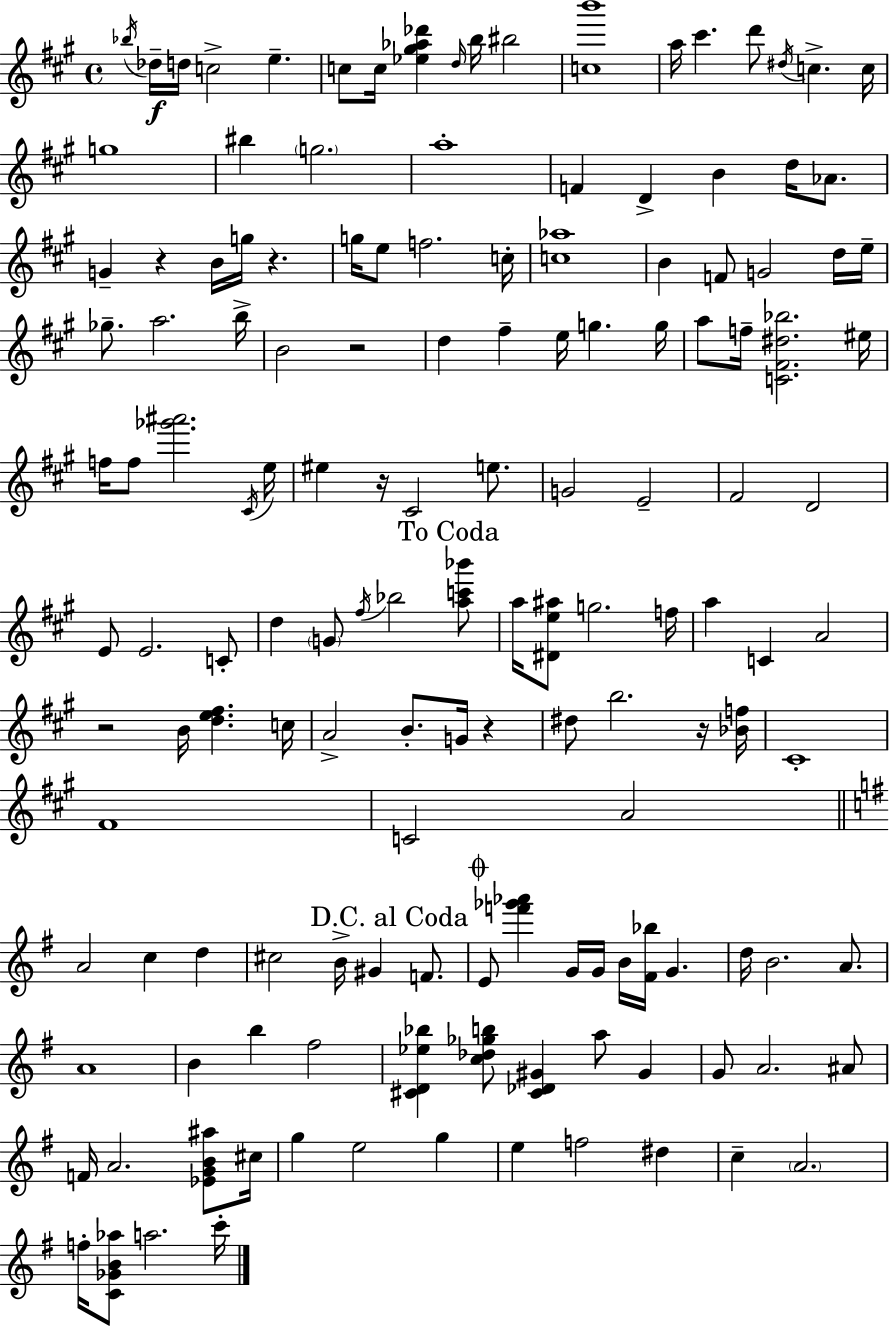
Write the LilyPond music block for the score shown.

{
  \clef treble
  \time 4/4
  \defaultTimeSignature
  \key a \major
  \acciaccatura { bes''16 }\f des''16-- d''16 c''2-> e''4.-- | c''8 c''16 <ees'' gis'' aes'' des'''>4 \grace { d''16 } b''16 bis''2 | <c'' b'''>1 | a''16 cis'''4. d'''8 \acciaccatura { dis''16 } c''4.-> c''16 | \break g''1 | bis''4 \parenthesize g''2. | a''1-. | f'4 d'4-> b'4 d''16 aes'8. | \break g'4-- r4 b'16 g''16 r4. | g''16 e''8 f''2. c''16-. | <c'' aes''>1 | b'4 f'8 g'2 d''16 e''16-- | \break ges''8.-- a''2. b''16-> | b'2 r2 | d''4 fis''4-- e''16 g''4. g''16 | a''8 f''16-- <c' fis' dis'' bes''>2. eis''16 | \break f''16 f''8 <ges''' ais'''>2. \acciaccatura { cis'16 } e''16 | eis''4 r16 cis'2 e''8. | g'2 e'2-- | fis'2 d'2 | \break e'8 e'2. c'8-. | d''4 \parenthesize g'8 \acciaccatura { fis''16 } bes''2 <a'' c''' bes'''>8 | \once \override Score.RehearsalMark.break-visibility = #begin-of-line-invisible \once \override Score.RehearsalMark.self-alignment-X = #RIGHT \mark "To Coda" a''16 <dis' e'' ais''>8 g''2. f''16 | a''4 c'4 a'2 | \break r2 b'16 <d'' e'' fis''>4. c''16 | a'2-> b'8.-. g'16 r4 | dis''8 b''2. r16 <bes' f''>16 | cis'1-. | \break fis'1 | c'2 a'2 | \bar "||" \break \key e \minor a'2 c''4 d''4 | cis''2 b'16-> gis'4 f'8. | \once \override Score.RehearsalMark.break-visibility = #begin-of-line-invisible \once \override Score.RehearsalMark.self-alignment-X = #RIGHT \mark "D.C. al Coda" <>^\markup { \musicglyph "scripts.coda" } e'8 <f''' ges''' aes'''>4 g'16 g'16 b'16 <fis' bes''>16 g'4. | d''16 b'2. a'8. | \break a'1 | b'4 b''4 fis''2 | <cis' d' ees'' bes''>4 <c'' des'' ges'' b''>8 <cis' des' gis'>4 a''8 gis'4 | g'8 a'2. ais'8 | \break f'16 a'2. <ees' g' b' ais''>8 cis''16 | g''4 e''2 g''4 | e''4 f''2 dis''4 | c''4-- \parenthesize a'2. | \break f''16-. <c' ges' b' aes''>8 a''2. c'''16-. | \bar "|."
}